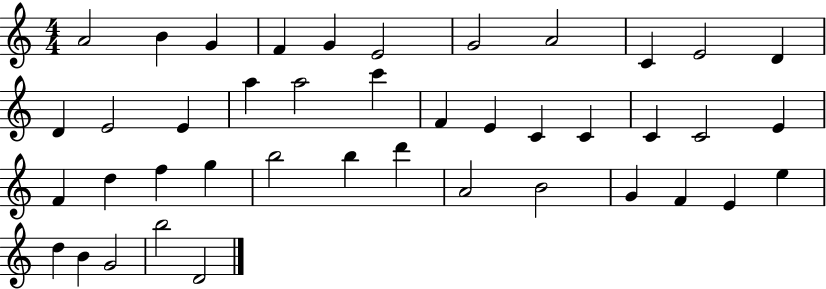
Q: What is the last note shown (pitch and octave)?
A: D4